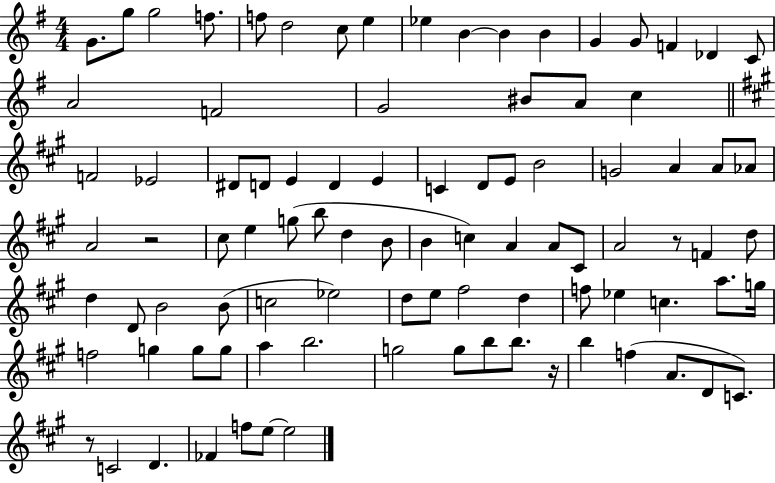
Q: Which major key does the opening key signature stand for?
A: G major